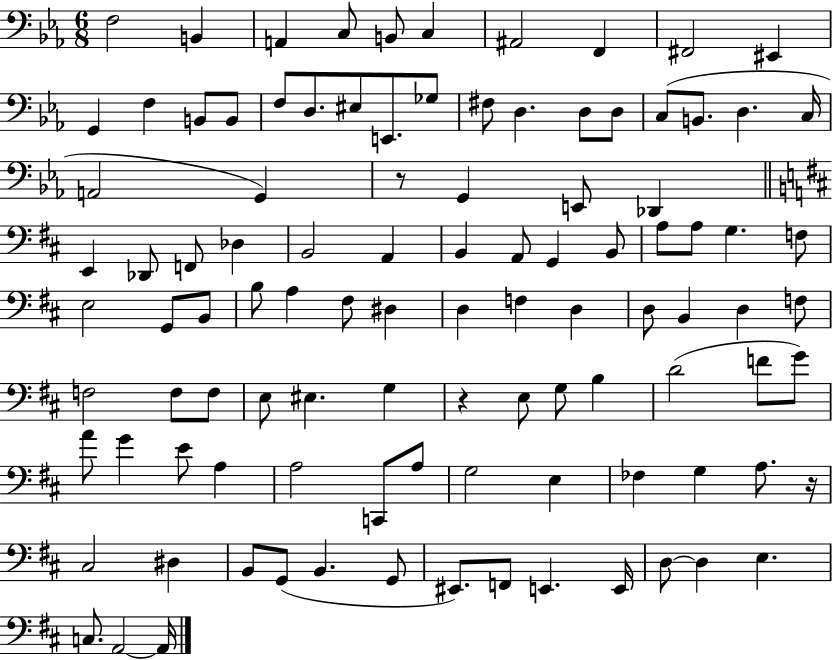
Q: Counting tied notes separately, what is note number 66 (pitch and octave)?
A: G3